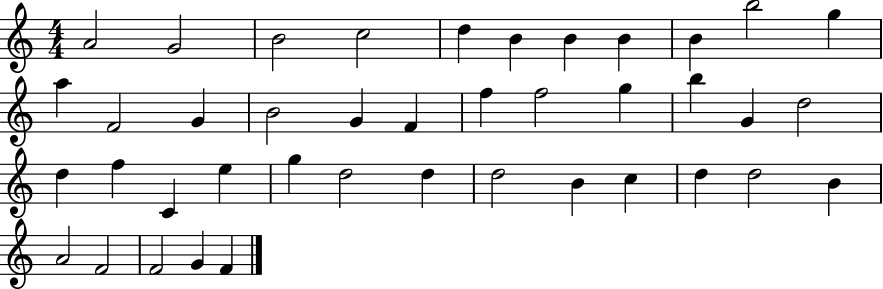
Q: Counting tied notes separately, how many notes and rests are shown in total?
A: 41